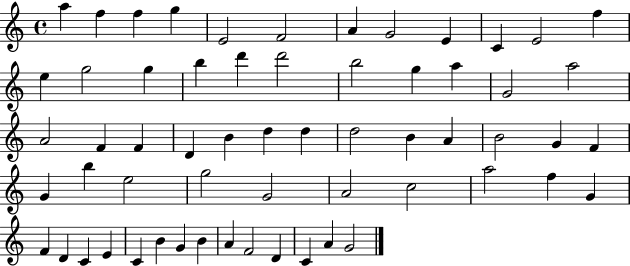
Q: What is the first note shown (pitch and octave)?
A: A5